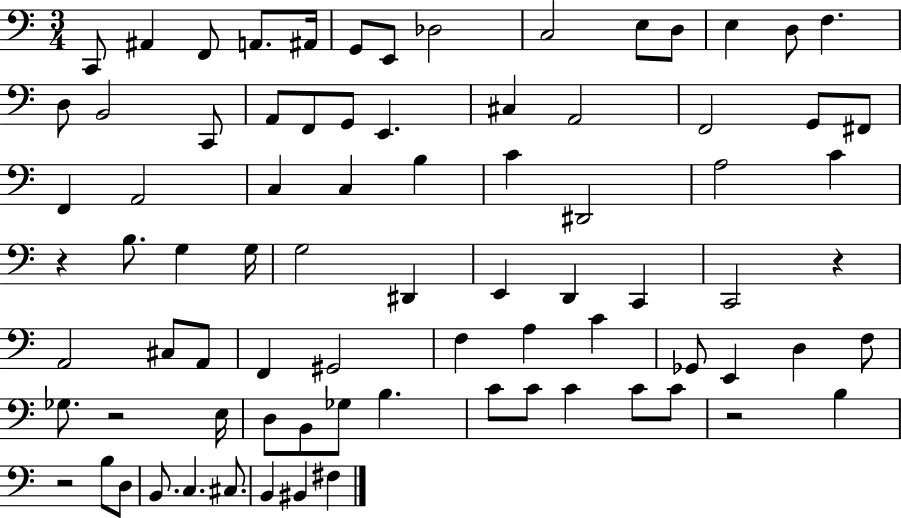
{
  \clef bass
  \numericTimeSignature
  \time 3/4
  \key c \major
  c,8 ais,4 f,8 a,8. ais,16 | g,8 e,8 des2 | c2 e8 d8 | e4 d8 f4. | \break d8 b,2 c,8 | a,8 f,8 g,8 e,4. | cis4 a,2 | f,2 g,8 fis,8 | \break f,4 a,2 | c4 c4 b4 | c'4 dis,2 | a2 c'4 | \break r4 b8. g4 g16 | g2 dis,4 | e,4 d,4 c,4 | c,2 r4 | \break a,2 cis8 a,8 | f,4 gis,2 | f4 a4 c'4 | ges,8 e,4 d4 f8 | \break ges8. r2 e16 | d8 b,8 ges8 b4. | c'8 c'8 c'4 c'8 c'8 | r2 b4 | \break r2 b8 d8 | b,8. c4. cis8. | b,4 bis,4 fis4 | \bar "|."
}